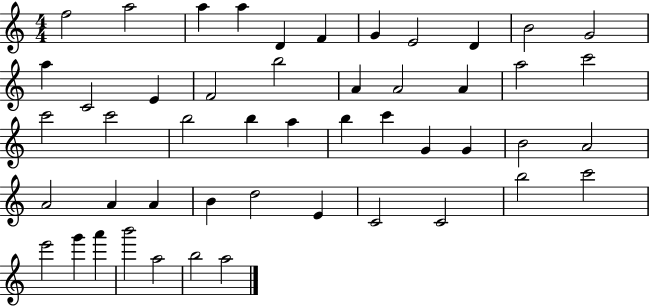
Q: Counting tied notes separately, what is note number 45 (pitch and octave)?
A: A6